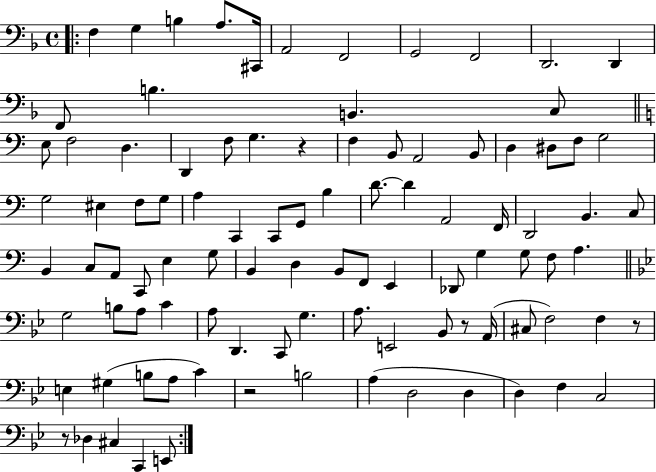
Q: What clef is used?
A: bass